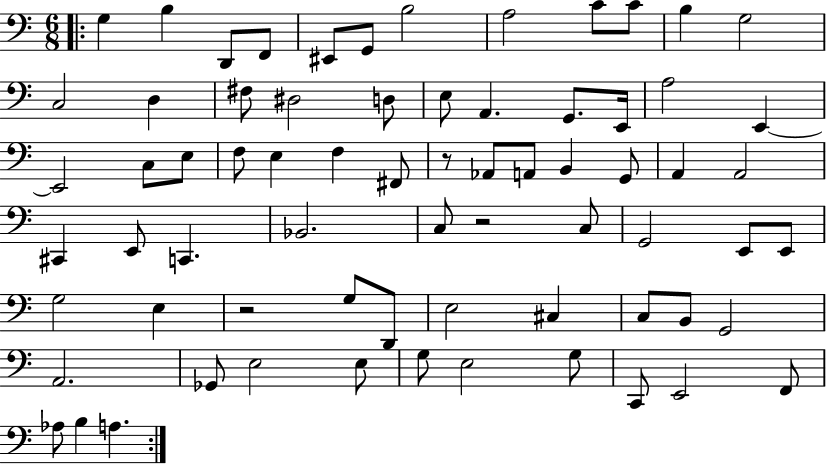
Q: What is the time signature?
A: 6/8